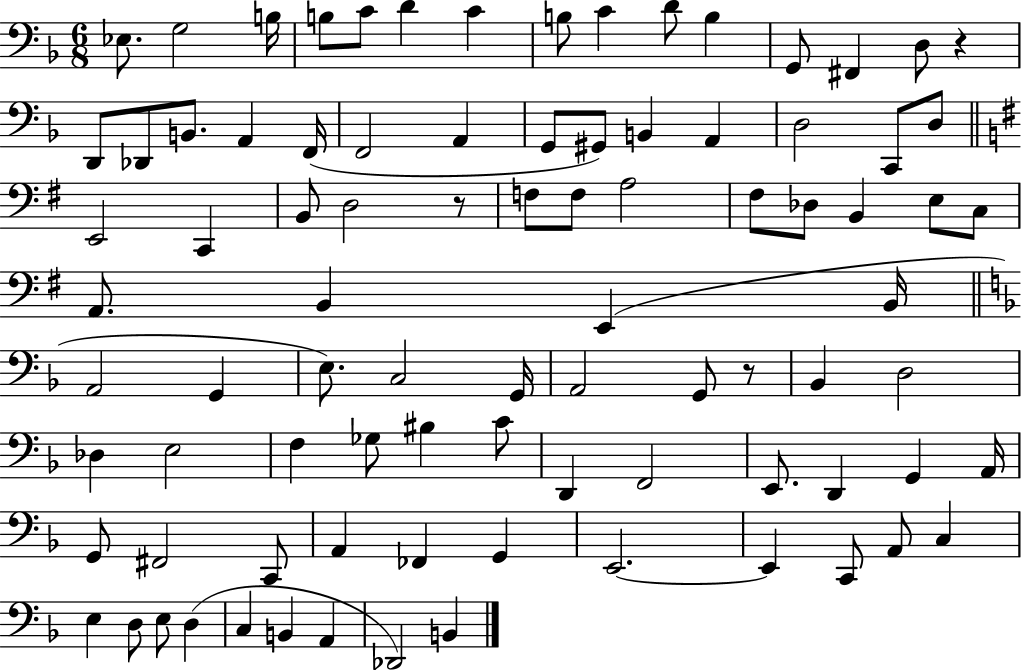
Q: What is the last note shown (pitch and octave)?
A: B2